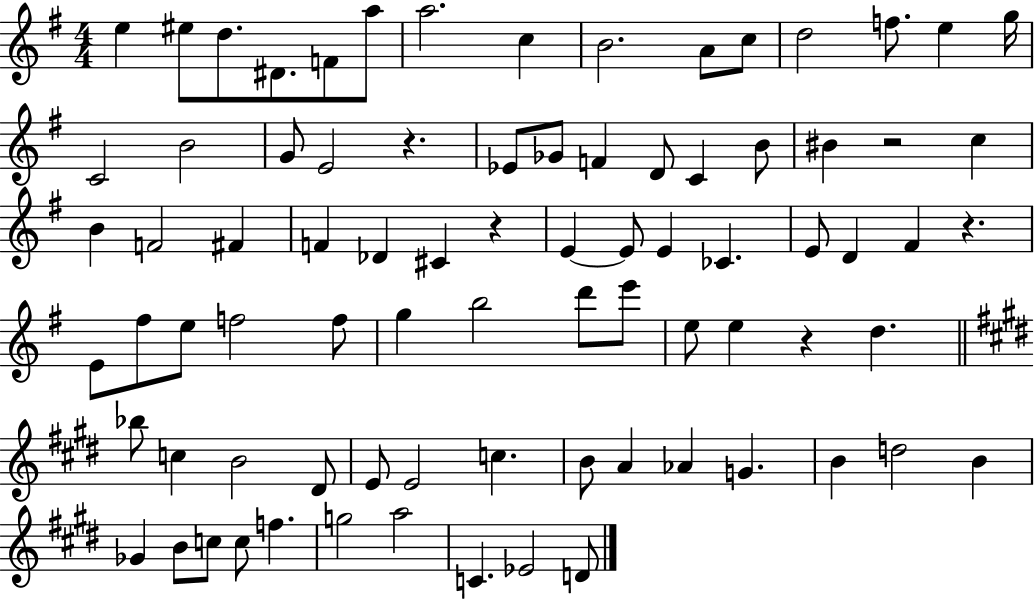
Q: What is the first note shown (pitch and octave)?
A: E5